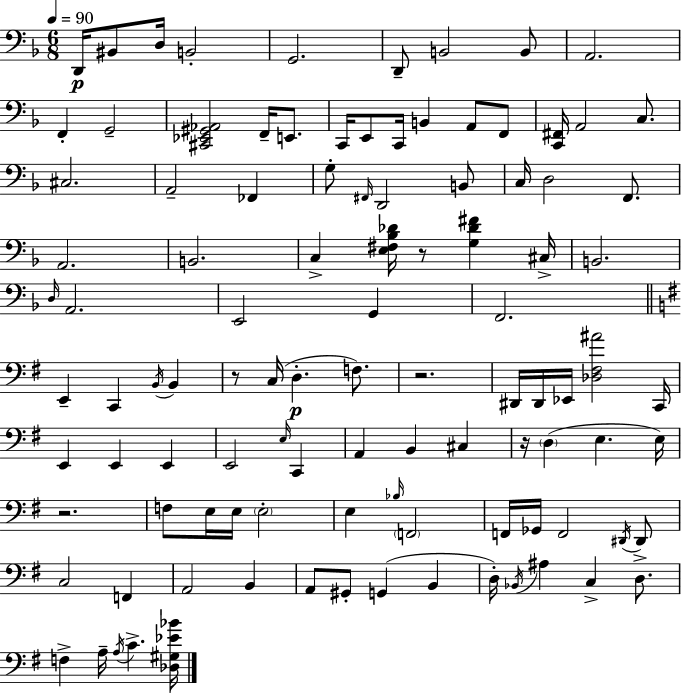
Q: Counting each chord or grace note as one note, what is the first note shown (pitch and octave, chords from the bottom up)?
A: D2